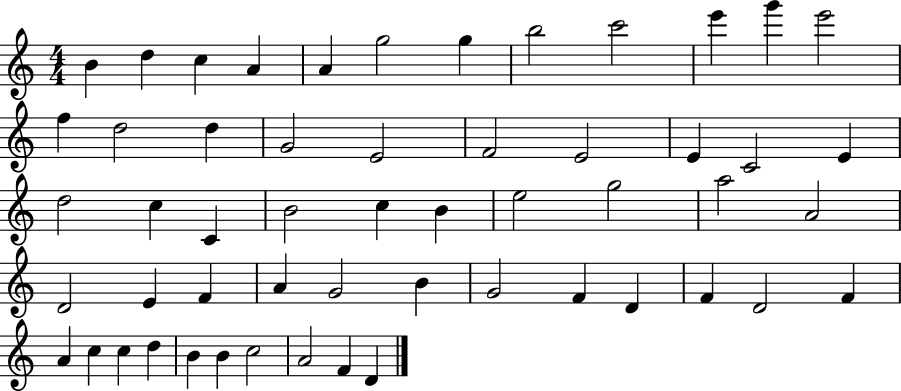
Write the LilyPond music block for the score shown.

{
  \clef treble
  \numericTimeSignature
  \time 4/4
  \key c \major
  b'4 d''4 c''4 a'4 | a'4 g''2 g''4 | b''2 c'''2 | e'''4 g'''4 e'''2 | \break f''4 d''2 d''4 | g'2 e'2 | f'2 e'2 | e'4 c'2 e'4 | \break d''2 c''4 c'4 | b'2 c''4 b'4 | e''2 g''2 | a''2 a'2 | \break d'2 e'4 f'4 | a'4 g'2 b'4 | g'2 f'4 d'4 | f'4 d'2 f'4 | \break a'4 c''4 c''4 d''4 | b'4 b'4 c''2 | a'2 f'4 d'4 | \bar "|."
}